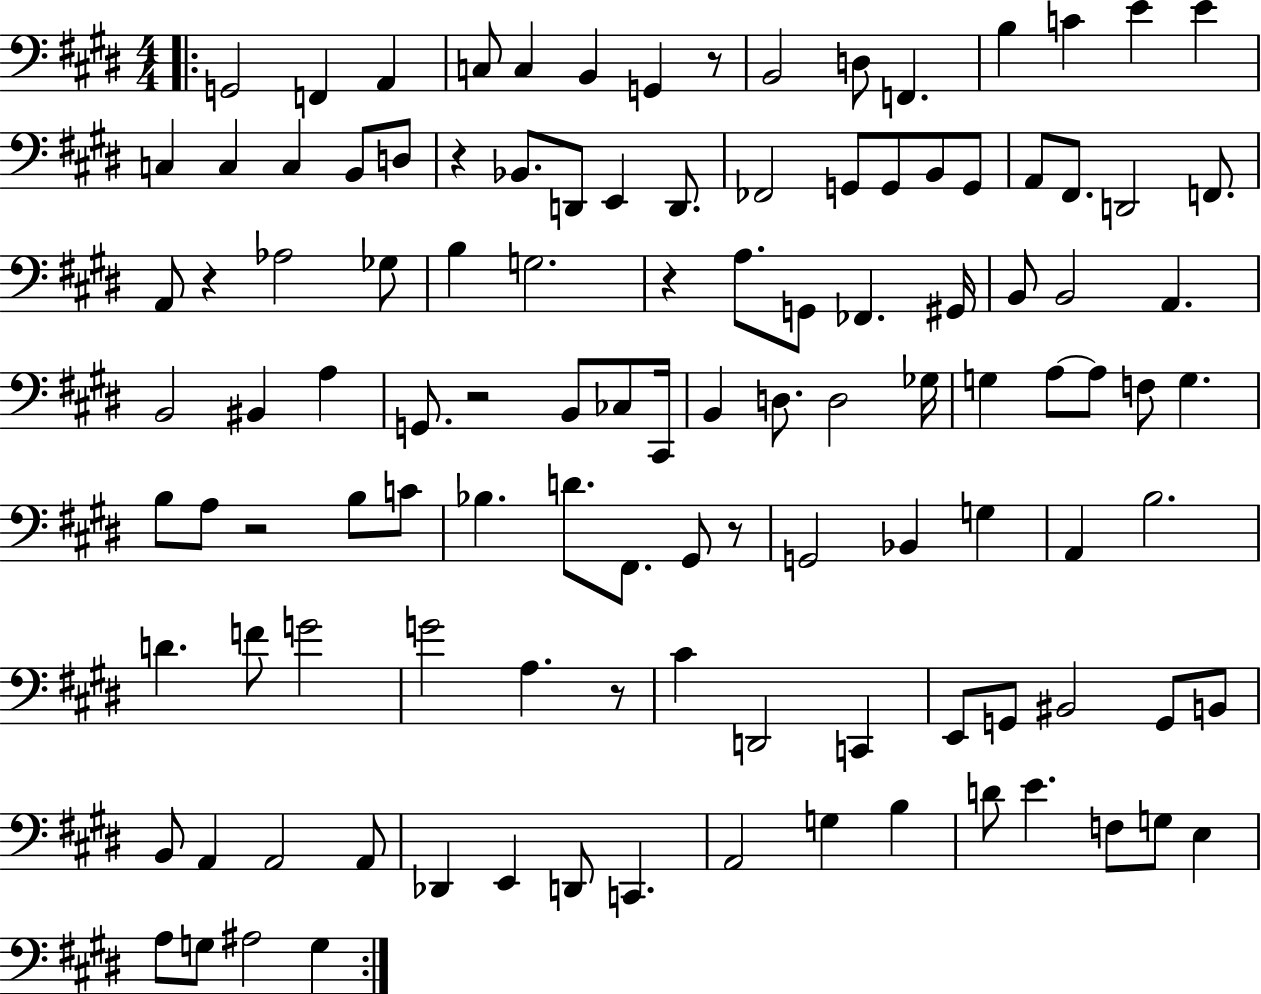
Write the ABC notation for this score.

X:1
T:
M:4/4
L:1/8
K:E clef=bass
|: =G,,4 =F,,2 A,,2 | =C, =C,2 B,,2 =G,,2 z | B,,4 =D, =F,,3 | B,2 =C2 E2 E2 |
=C,2 =C,2 =C,2 B,, =D, | z2 _B,,3/2 =D,, E,,2 =D,,3/2 | _F,,4 =G,, =G,, B,, =G,, | A,, F,,3/2 =D,,4 =F,,3/2 |
A,, z2 _A,4 _G, | B,2 =G,6 | z2 A,3/2 =G,, _F,,3 ^G,,/2 | B,, B,,4 A,,3 |
B,,4 ^B,,2 A,2 | =G,,3/2 z4 B,, _C, ^C,,/2 | B,,2 =D,3/2 =D,4 _G,/2 | =G,2 A,- A, =F, =G,3 |
B, A, z4 B, =C | _B,3 =D3/2 F,,3/2 G,, z | =G,,4 _B,,2 =G,2 | A,,2 B,6 |
=D3 =F =G4 | =G4 A,3 z | C2 =D,,4 =C,,2 | E,, =G,, ^B,,4 =G,, =B,, |
B,, A,,2 A,,4 A,, | _D,,2 E,,2 =D,, =C,,3 | A,,4 =G,2 B,2 | =D E3 =F, =G, E,2 |
A, =G, ^A,4 =G,2 :|